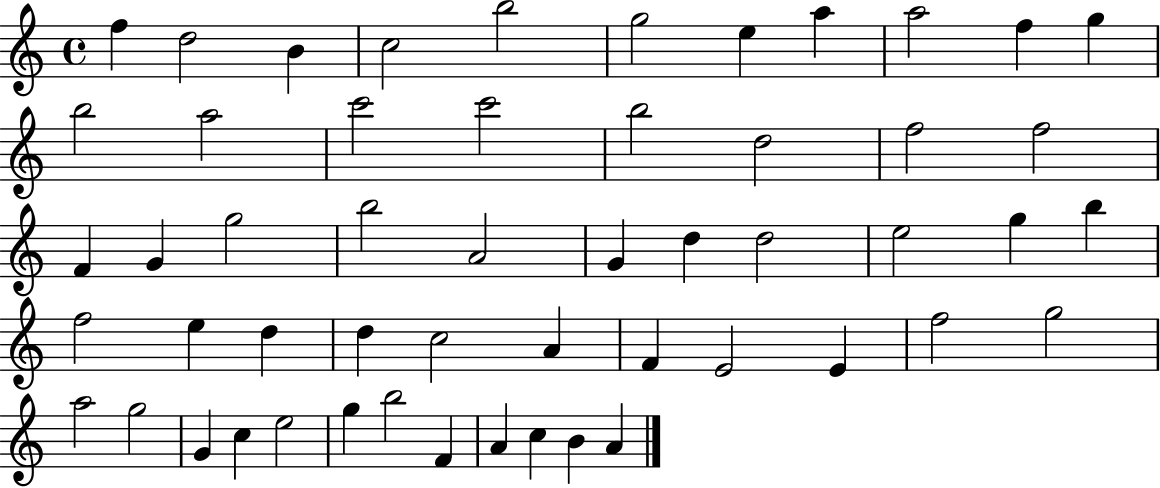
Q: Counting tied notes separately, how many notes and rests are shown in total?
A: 53